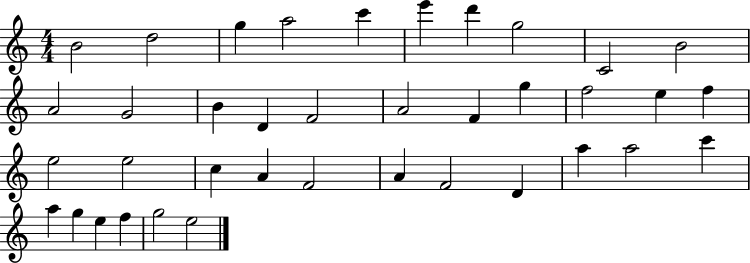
B4/h D5/h G5/q A5/h C6/q E6/q D6/q G5/h C4/h B4/h A4/h G4/h B4/q D4/q F4/h A4/h F4/q G5/q F5/h E5/q F5/q E5/h E5/h C5/q A4/q F4/h A4/q F4/h D4/q A5/q A5/h C6/q A5/q G5/q E5/q F5/q G5/h E5/h